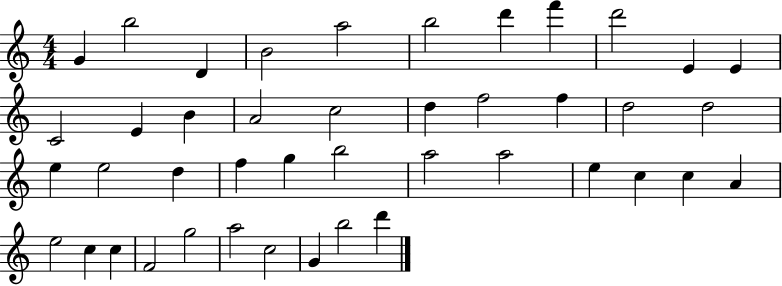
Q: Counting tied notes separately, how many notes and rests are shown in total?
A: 43